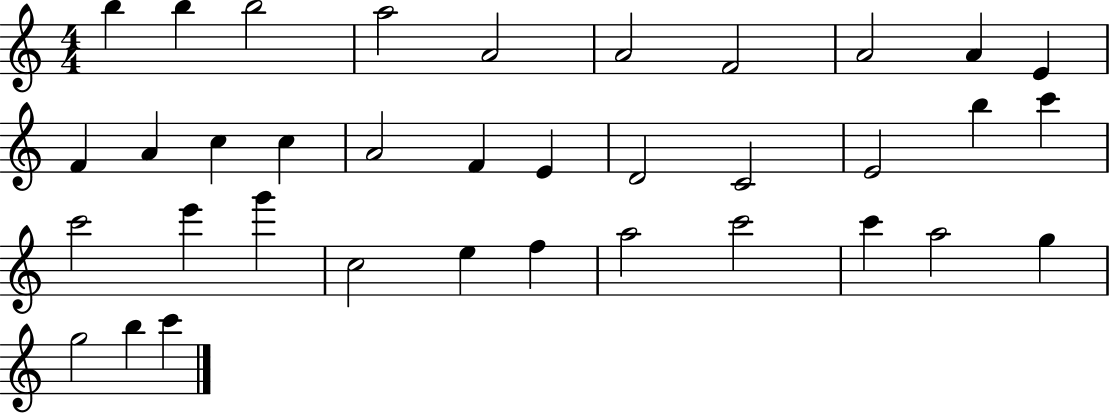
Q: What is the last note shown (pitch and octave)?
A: C6